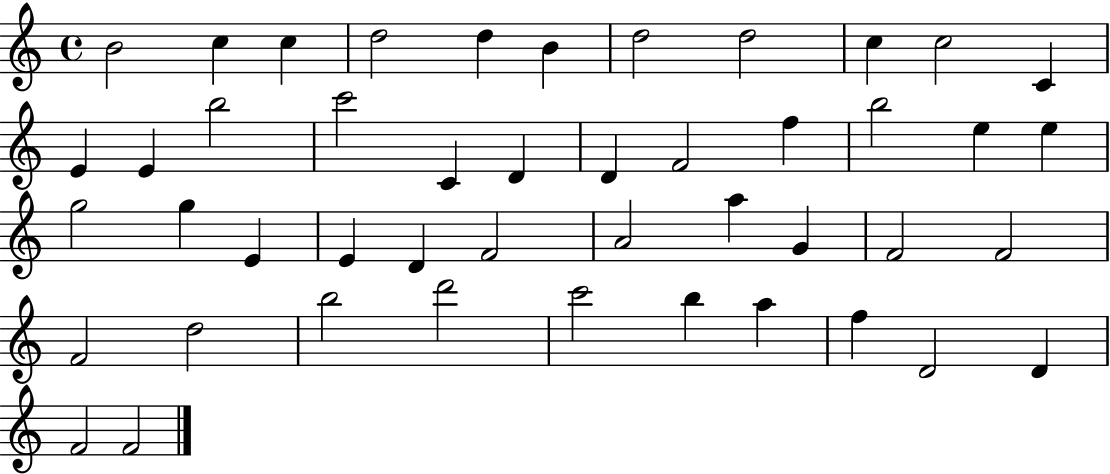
{
  \clef treble
  \time 4/4
  \defaultTimeSignature
  \key c \major
  b'2 c''4 c''4 | d''2 d''4 b'4 | d''2 d''2 | c''4 c''2 c'4 | \break e'4 e'4 b''2 | c'''2 c'4 d'4 | d'4 f'2 f''4 | b''2 e''4 e''4 | \break g''2 g''4 e'4 | e'4 d'4 f'2 | a'2 a''4 g'4 | f'2 f'2 | \break f'2 d''2 | b''2 d'''2 | c'''2 b''4 a''4 | f''4 d'2 d'4 | \break f'2 f'2 | \bar "|."
}